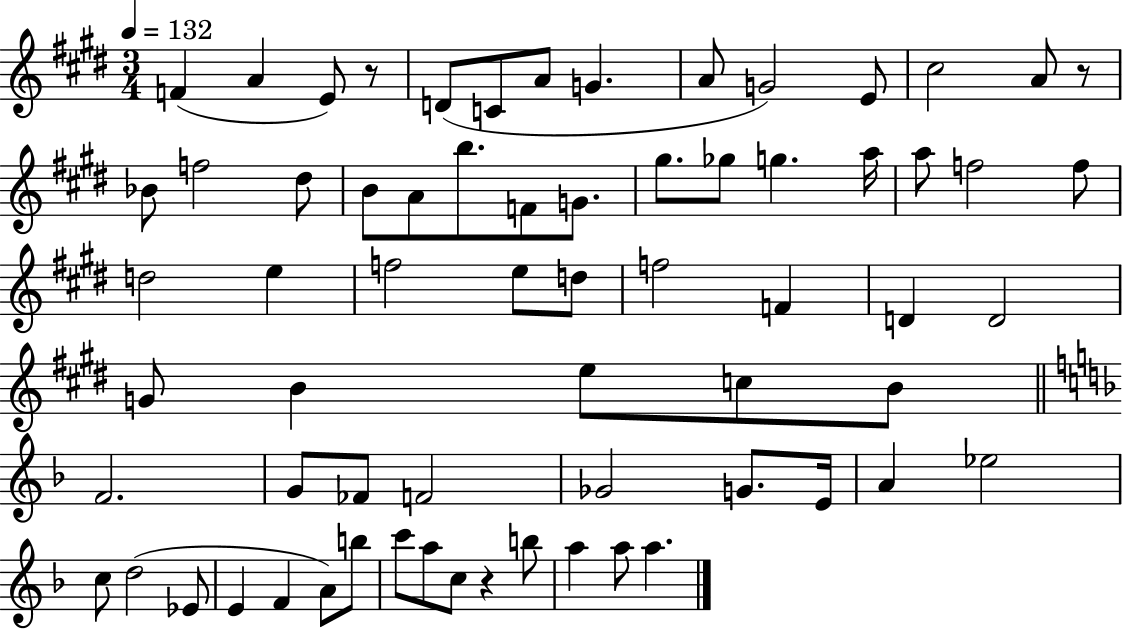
F4/q A4/q E4/e R/e D4/e C4/e A4/e G4/q. A4/e G4/h E4/e C#5/h A4/e R/e Bb4/e F5/h D#5/e B4/e A4/e B5/e. F4/e G4/e. G#5/e. Gb5/e G5/q. A5/s A5/e F5/h F5/e D5/h E5/q F5/h E5/e D5/e F5/h F4/q D4/q D4/h G4/e B4/q E5/e C5/e B4/e F4/h. G4/e Fb4/e F4/h Gb4/h G4/e. E4/s A4/q Eb5/h C5/e D5/h Eb4/e E4/q F4/q A4/e B5/e C6/e A5/e C5/e R/q B5/e A5/q A5/e A5/q.